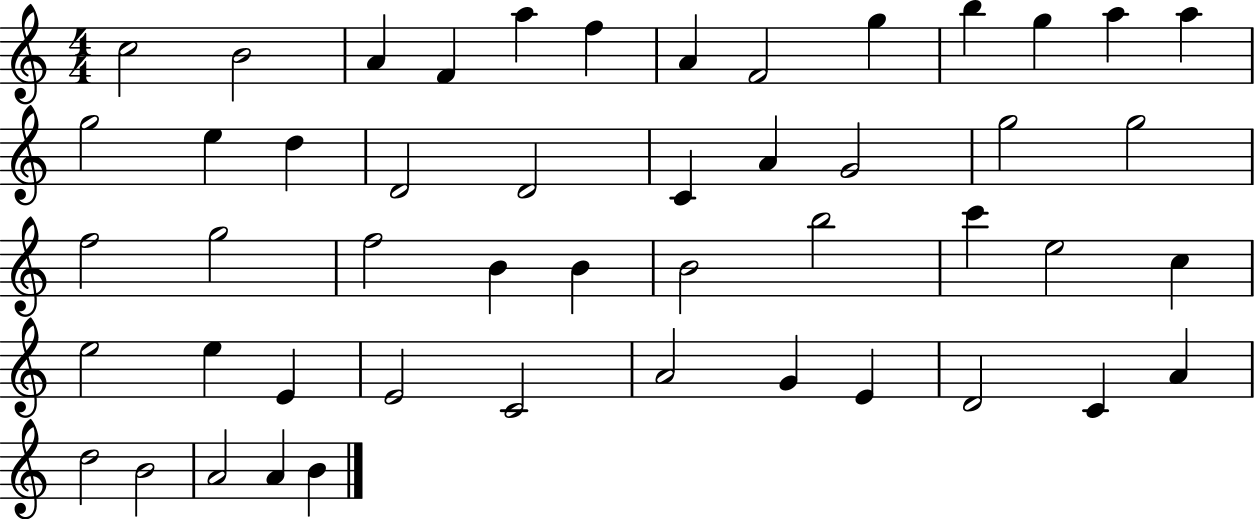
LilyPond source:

{
  \clef treble
  \numericTimeSignature
  \time 4/4
  \key c \major
  c''2 b'2 | a'4 f'4 a''4 f''4 | a'4 f'2 g''4 | b''4 g''4 a''4 a''4 | \break g''2 e''4 d''4 | d'2 d'2 | c'4 a'4 g'2 | g''2 g''2 | \break f''2 g''2 | f''2 b'4 b'4 | b'2 b''2 | c'''4 e''2 c''4 | \break e''2 e''4 e'4 | e'2 c'2 | a'2 g'4 e'4 | d'2 c'4 a'4 | \break d''2 b'2 | a'2 a'4 b'4 | \bar "|."
}